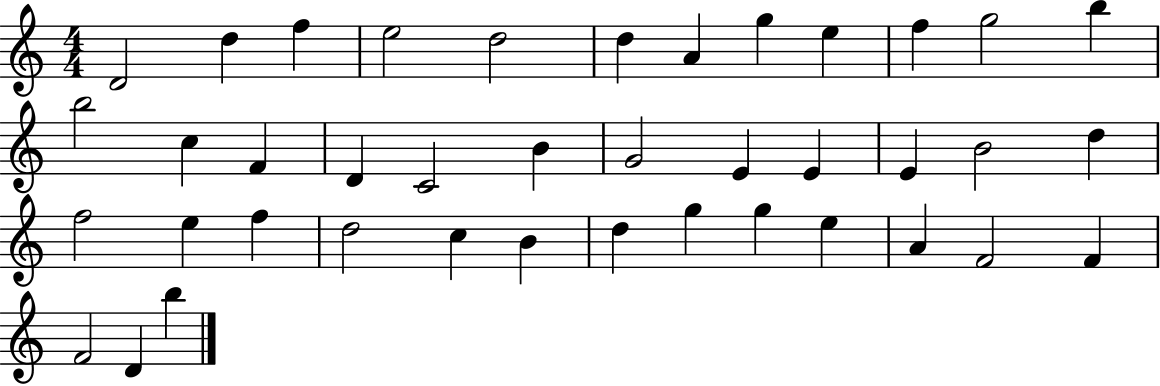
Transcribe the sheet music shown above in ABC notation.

X:1
T:
M:4/4
L:1/8
K:C
D4 d2 f2 | e4 d4 | d2 A2 g2 e2 | f2 g4 b2 |
b4 c2 F2 | D2 C4 B2 | G4 E2 E2 | E2 B4 d2 |
f4 e2 f2 | d4 c2 B2 | d2 g2 g2 e2 | A2 F4 F2 |
F4 D2 b2 |]